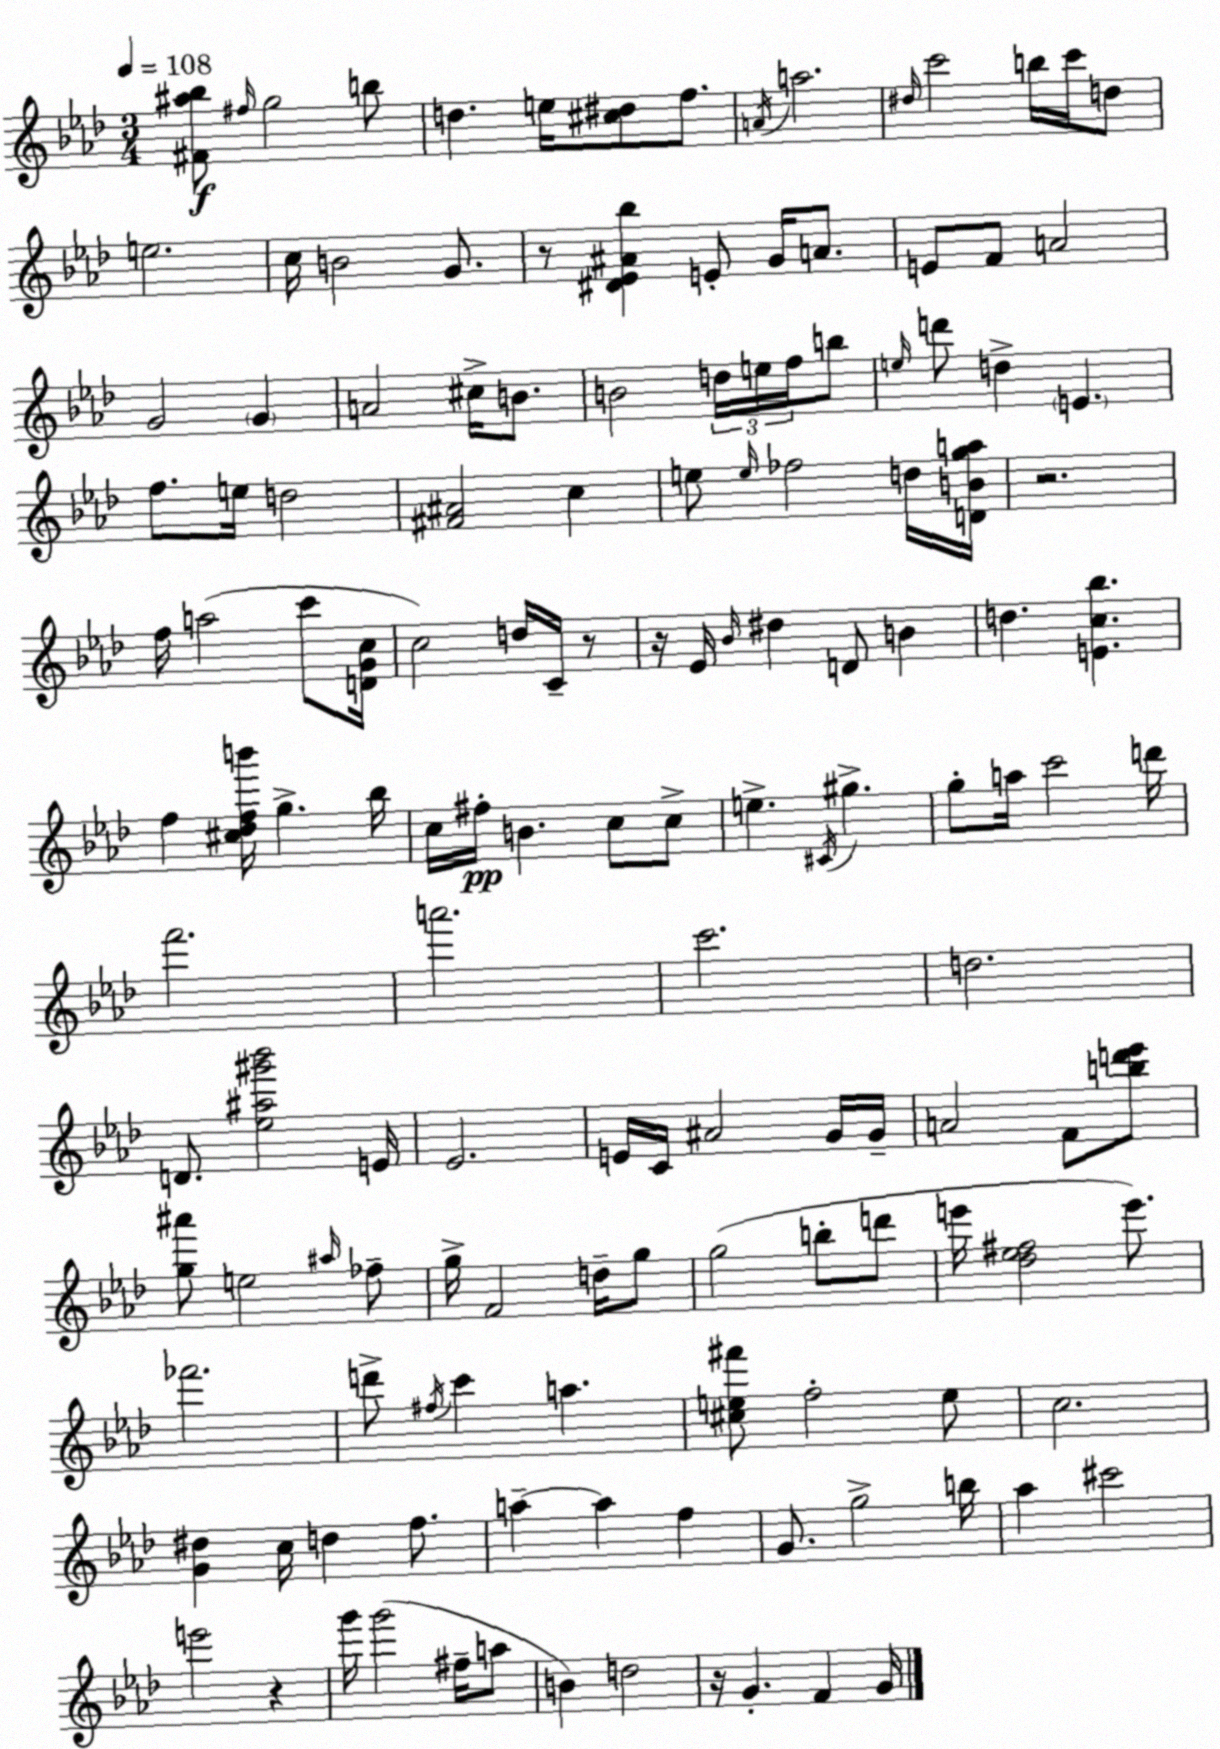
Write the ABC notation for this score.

X:1
T:
M:3/4
L:1/8
Q:1/4=108
K:Ab
!f![^F^ab] {^f/2} g4 =b | =d3 =e/2 [^c^d] f3/2 | {/=A/2} =a6 | {^d/2} c'4 =b/2 c'/2 =d |
=e6 | c/2 =B4 G3/2 | z [^DE^Ab]2 .=E G/2 =A3/2 | =E F =A4 |
G4 G2 | =A4 !accent!^c/2 =B3/2 | =B4 (3=d/2 =e/2 f/2 =b | {=e/2} =d' !accent!=d2 =E3 |
f3/2 =e/2 =d4 | [^F^A]4 c2 | =e {=e/2} _f4 =d/2 [=D=Bg=a]/2 | z6 |
f/2 (=a4 c' [=DGc]/2 | c4) =d/2 !tenuto!C/2 z | z/2 E/2 {B/2} ^d2 =D =B2 | =d3 [=Ecb]3 |
f2 [^cdf=b']/2 !accent!g3 _b/2 | c/2 !pp!.^f/2 =B3 c !accent!c | !accent!=e3 {/^C/2} !accent!^g3 | .g =a/2 c'4 =d'/2 |
f'6 | =a'6 | c'6 | =d6 |
=D3/2 [e^a^g'b']4 =E/2 | E6 | =E/2 C/2 ^A4 G/2 !tenuto!G/2 | =A4 F [=b=d'e'] |
[g^a'] =e4 {^a/2} !tenuto!_f | !accent!g/2 F4 !tenuto!=d/2 g | (g4 .=b =d' | =e'/2 [d_e^f]4 =e'3/2) |
_f'6 | !accent!=d' {/^f/2} c'2 =a3 | [^c=e^f'] .=f4 =e | c6 |
[G^d]2 c/2 =d2 f3/2 | !tenuto!=a2- =a2 f2 | G3/2 !accent!g4 =b/2 | a2 ^c'4 |
=e'4 z2 | g'/2 (g'4 !tenuto!^f/2 =a | =B2) =d4 | z/2 .G3 F2 G/2 |]